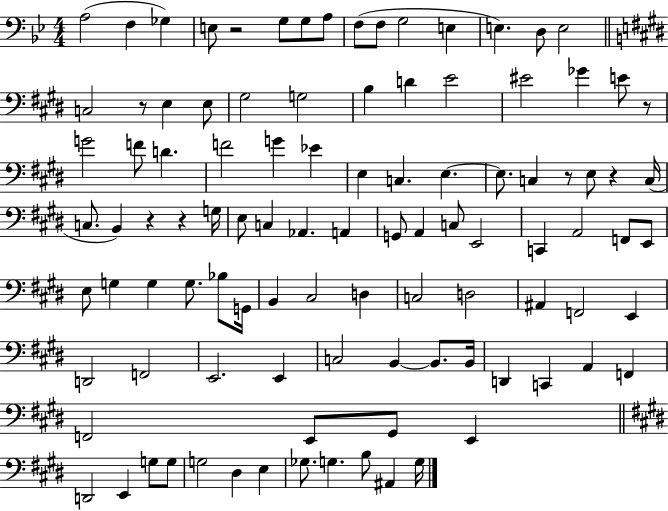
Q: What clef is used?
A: bass